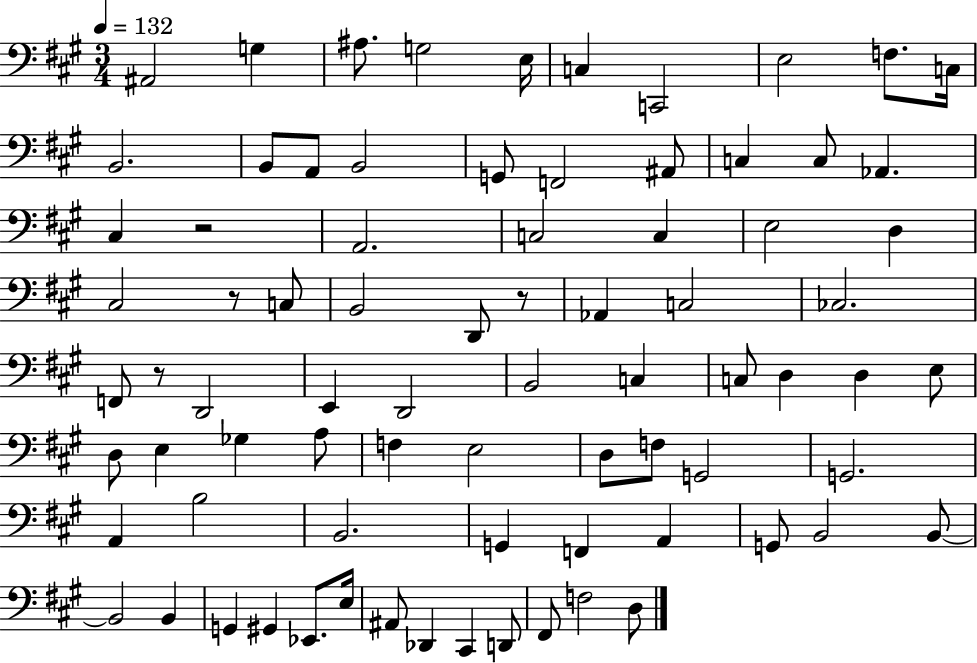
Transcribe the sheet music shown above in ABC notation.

X:1
T:
M:3/4
L:1/8
Q:1/4=132
K:A clef=bass
^A,,4 =G,2 | ^A,3/2 =G,4 E,/2 | =C,2 =C,,4 | E,4 =F,3/2 =C,/2 |
B,,6 | B,, A,, B,,4 | =G,, =F,,4 ^A,, | =C,2 =C, _A,,3 |
C,2 z4 | A,,6 | =C,4 =C,2 | E,4 D,2 |
C,4 z =C, | B,,4 D,, z | _A,,2 =C,4 | _C,6 |
=F,, z D,,4 | E,,2 D,,4 | B,,4 =C,2 | =C, D,2 D,2 E, |
D, E,2 _G,2 A, | =F,2 E,4 | D, =F, =G,,4 | =G,,6 |
A,,2 B,4 | B,,6 | =G,,2 =F,,2 A,,2 | =G,, B,,4 B,,- |
B,,4 B,,2 | =G,,2 ^G,,2 _E,,3/2 =E,/2 | ^A,, _D,,2 C,,2 =D,, | F,, =F,4 D, |]